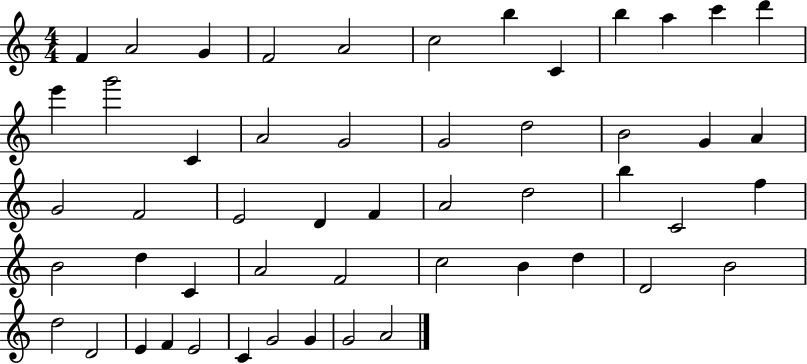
F4/q A4/h G4/q F4/h A4/h C5/h B5/q C4/q B5/q A5/q C6/q D6/q E6/q G6/h C4/q A4/h G4/h G4/h D5/h B4/h G4/q A4/q G4/h F4/h E4/h D4/q F4/q A4/h D5/h B5/q C4/h F5/q B4/h D5/q C4/q A4/h F4/h C5/h B4/q D5/q D4/h B4/h D5/h D4/h E4/q F4/q E4/h C4/q G4/h G4/q G4/h A4/h